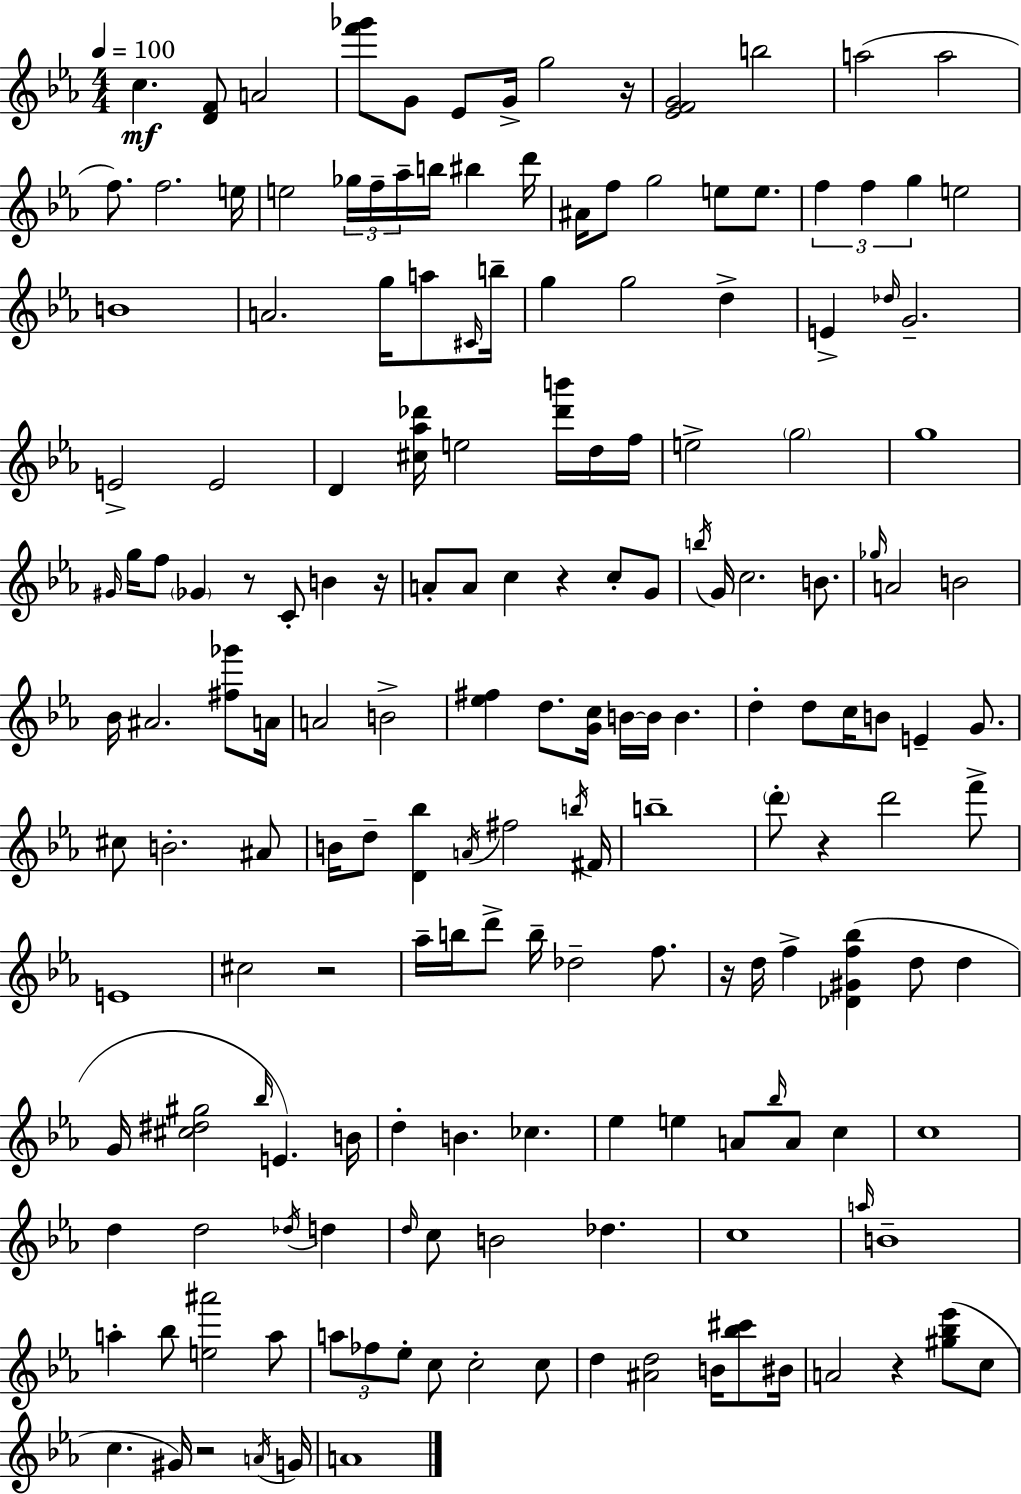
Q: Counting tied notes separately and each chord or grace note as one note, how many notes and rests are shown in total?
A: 175